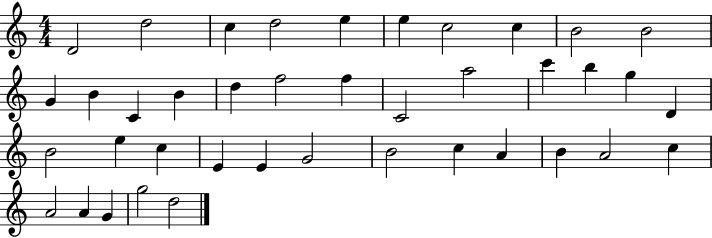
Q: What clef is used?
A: treble